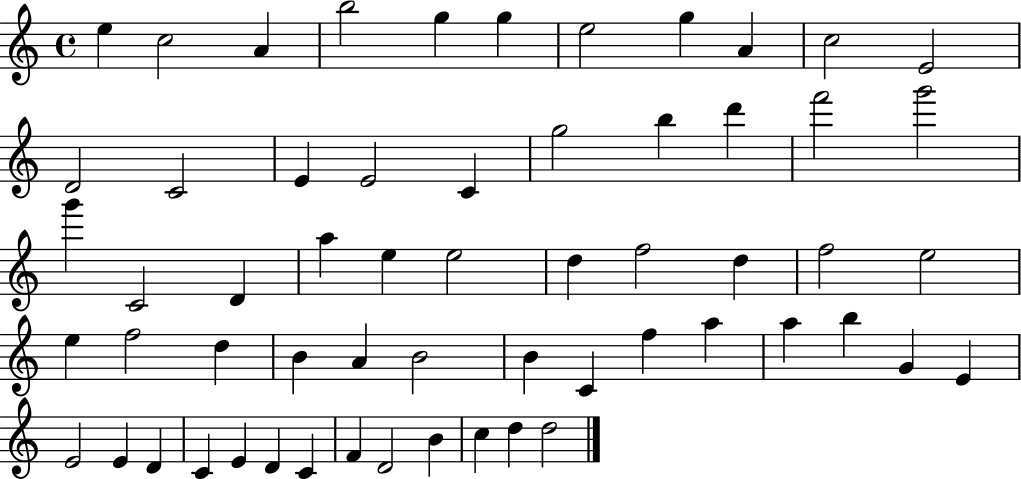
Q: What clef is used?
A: treble